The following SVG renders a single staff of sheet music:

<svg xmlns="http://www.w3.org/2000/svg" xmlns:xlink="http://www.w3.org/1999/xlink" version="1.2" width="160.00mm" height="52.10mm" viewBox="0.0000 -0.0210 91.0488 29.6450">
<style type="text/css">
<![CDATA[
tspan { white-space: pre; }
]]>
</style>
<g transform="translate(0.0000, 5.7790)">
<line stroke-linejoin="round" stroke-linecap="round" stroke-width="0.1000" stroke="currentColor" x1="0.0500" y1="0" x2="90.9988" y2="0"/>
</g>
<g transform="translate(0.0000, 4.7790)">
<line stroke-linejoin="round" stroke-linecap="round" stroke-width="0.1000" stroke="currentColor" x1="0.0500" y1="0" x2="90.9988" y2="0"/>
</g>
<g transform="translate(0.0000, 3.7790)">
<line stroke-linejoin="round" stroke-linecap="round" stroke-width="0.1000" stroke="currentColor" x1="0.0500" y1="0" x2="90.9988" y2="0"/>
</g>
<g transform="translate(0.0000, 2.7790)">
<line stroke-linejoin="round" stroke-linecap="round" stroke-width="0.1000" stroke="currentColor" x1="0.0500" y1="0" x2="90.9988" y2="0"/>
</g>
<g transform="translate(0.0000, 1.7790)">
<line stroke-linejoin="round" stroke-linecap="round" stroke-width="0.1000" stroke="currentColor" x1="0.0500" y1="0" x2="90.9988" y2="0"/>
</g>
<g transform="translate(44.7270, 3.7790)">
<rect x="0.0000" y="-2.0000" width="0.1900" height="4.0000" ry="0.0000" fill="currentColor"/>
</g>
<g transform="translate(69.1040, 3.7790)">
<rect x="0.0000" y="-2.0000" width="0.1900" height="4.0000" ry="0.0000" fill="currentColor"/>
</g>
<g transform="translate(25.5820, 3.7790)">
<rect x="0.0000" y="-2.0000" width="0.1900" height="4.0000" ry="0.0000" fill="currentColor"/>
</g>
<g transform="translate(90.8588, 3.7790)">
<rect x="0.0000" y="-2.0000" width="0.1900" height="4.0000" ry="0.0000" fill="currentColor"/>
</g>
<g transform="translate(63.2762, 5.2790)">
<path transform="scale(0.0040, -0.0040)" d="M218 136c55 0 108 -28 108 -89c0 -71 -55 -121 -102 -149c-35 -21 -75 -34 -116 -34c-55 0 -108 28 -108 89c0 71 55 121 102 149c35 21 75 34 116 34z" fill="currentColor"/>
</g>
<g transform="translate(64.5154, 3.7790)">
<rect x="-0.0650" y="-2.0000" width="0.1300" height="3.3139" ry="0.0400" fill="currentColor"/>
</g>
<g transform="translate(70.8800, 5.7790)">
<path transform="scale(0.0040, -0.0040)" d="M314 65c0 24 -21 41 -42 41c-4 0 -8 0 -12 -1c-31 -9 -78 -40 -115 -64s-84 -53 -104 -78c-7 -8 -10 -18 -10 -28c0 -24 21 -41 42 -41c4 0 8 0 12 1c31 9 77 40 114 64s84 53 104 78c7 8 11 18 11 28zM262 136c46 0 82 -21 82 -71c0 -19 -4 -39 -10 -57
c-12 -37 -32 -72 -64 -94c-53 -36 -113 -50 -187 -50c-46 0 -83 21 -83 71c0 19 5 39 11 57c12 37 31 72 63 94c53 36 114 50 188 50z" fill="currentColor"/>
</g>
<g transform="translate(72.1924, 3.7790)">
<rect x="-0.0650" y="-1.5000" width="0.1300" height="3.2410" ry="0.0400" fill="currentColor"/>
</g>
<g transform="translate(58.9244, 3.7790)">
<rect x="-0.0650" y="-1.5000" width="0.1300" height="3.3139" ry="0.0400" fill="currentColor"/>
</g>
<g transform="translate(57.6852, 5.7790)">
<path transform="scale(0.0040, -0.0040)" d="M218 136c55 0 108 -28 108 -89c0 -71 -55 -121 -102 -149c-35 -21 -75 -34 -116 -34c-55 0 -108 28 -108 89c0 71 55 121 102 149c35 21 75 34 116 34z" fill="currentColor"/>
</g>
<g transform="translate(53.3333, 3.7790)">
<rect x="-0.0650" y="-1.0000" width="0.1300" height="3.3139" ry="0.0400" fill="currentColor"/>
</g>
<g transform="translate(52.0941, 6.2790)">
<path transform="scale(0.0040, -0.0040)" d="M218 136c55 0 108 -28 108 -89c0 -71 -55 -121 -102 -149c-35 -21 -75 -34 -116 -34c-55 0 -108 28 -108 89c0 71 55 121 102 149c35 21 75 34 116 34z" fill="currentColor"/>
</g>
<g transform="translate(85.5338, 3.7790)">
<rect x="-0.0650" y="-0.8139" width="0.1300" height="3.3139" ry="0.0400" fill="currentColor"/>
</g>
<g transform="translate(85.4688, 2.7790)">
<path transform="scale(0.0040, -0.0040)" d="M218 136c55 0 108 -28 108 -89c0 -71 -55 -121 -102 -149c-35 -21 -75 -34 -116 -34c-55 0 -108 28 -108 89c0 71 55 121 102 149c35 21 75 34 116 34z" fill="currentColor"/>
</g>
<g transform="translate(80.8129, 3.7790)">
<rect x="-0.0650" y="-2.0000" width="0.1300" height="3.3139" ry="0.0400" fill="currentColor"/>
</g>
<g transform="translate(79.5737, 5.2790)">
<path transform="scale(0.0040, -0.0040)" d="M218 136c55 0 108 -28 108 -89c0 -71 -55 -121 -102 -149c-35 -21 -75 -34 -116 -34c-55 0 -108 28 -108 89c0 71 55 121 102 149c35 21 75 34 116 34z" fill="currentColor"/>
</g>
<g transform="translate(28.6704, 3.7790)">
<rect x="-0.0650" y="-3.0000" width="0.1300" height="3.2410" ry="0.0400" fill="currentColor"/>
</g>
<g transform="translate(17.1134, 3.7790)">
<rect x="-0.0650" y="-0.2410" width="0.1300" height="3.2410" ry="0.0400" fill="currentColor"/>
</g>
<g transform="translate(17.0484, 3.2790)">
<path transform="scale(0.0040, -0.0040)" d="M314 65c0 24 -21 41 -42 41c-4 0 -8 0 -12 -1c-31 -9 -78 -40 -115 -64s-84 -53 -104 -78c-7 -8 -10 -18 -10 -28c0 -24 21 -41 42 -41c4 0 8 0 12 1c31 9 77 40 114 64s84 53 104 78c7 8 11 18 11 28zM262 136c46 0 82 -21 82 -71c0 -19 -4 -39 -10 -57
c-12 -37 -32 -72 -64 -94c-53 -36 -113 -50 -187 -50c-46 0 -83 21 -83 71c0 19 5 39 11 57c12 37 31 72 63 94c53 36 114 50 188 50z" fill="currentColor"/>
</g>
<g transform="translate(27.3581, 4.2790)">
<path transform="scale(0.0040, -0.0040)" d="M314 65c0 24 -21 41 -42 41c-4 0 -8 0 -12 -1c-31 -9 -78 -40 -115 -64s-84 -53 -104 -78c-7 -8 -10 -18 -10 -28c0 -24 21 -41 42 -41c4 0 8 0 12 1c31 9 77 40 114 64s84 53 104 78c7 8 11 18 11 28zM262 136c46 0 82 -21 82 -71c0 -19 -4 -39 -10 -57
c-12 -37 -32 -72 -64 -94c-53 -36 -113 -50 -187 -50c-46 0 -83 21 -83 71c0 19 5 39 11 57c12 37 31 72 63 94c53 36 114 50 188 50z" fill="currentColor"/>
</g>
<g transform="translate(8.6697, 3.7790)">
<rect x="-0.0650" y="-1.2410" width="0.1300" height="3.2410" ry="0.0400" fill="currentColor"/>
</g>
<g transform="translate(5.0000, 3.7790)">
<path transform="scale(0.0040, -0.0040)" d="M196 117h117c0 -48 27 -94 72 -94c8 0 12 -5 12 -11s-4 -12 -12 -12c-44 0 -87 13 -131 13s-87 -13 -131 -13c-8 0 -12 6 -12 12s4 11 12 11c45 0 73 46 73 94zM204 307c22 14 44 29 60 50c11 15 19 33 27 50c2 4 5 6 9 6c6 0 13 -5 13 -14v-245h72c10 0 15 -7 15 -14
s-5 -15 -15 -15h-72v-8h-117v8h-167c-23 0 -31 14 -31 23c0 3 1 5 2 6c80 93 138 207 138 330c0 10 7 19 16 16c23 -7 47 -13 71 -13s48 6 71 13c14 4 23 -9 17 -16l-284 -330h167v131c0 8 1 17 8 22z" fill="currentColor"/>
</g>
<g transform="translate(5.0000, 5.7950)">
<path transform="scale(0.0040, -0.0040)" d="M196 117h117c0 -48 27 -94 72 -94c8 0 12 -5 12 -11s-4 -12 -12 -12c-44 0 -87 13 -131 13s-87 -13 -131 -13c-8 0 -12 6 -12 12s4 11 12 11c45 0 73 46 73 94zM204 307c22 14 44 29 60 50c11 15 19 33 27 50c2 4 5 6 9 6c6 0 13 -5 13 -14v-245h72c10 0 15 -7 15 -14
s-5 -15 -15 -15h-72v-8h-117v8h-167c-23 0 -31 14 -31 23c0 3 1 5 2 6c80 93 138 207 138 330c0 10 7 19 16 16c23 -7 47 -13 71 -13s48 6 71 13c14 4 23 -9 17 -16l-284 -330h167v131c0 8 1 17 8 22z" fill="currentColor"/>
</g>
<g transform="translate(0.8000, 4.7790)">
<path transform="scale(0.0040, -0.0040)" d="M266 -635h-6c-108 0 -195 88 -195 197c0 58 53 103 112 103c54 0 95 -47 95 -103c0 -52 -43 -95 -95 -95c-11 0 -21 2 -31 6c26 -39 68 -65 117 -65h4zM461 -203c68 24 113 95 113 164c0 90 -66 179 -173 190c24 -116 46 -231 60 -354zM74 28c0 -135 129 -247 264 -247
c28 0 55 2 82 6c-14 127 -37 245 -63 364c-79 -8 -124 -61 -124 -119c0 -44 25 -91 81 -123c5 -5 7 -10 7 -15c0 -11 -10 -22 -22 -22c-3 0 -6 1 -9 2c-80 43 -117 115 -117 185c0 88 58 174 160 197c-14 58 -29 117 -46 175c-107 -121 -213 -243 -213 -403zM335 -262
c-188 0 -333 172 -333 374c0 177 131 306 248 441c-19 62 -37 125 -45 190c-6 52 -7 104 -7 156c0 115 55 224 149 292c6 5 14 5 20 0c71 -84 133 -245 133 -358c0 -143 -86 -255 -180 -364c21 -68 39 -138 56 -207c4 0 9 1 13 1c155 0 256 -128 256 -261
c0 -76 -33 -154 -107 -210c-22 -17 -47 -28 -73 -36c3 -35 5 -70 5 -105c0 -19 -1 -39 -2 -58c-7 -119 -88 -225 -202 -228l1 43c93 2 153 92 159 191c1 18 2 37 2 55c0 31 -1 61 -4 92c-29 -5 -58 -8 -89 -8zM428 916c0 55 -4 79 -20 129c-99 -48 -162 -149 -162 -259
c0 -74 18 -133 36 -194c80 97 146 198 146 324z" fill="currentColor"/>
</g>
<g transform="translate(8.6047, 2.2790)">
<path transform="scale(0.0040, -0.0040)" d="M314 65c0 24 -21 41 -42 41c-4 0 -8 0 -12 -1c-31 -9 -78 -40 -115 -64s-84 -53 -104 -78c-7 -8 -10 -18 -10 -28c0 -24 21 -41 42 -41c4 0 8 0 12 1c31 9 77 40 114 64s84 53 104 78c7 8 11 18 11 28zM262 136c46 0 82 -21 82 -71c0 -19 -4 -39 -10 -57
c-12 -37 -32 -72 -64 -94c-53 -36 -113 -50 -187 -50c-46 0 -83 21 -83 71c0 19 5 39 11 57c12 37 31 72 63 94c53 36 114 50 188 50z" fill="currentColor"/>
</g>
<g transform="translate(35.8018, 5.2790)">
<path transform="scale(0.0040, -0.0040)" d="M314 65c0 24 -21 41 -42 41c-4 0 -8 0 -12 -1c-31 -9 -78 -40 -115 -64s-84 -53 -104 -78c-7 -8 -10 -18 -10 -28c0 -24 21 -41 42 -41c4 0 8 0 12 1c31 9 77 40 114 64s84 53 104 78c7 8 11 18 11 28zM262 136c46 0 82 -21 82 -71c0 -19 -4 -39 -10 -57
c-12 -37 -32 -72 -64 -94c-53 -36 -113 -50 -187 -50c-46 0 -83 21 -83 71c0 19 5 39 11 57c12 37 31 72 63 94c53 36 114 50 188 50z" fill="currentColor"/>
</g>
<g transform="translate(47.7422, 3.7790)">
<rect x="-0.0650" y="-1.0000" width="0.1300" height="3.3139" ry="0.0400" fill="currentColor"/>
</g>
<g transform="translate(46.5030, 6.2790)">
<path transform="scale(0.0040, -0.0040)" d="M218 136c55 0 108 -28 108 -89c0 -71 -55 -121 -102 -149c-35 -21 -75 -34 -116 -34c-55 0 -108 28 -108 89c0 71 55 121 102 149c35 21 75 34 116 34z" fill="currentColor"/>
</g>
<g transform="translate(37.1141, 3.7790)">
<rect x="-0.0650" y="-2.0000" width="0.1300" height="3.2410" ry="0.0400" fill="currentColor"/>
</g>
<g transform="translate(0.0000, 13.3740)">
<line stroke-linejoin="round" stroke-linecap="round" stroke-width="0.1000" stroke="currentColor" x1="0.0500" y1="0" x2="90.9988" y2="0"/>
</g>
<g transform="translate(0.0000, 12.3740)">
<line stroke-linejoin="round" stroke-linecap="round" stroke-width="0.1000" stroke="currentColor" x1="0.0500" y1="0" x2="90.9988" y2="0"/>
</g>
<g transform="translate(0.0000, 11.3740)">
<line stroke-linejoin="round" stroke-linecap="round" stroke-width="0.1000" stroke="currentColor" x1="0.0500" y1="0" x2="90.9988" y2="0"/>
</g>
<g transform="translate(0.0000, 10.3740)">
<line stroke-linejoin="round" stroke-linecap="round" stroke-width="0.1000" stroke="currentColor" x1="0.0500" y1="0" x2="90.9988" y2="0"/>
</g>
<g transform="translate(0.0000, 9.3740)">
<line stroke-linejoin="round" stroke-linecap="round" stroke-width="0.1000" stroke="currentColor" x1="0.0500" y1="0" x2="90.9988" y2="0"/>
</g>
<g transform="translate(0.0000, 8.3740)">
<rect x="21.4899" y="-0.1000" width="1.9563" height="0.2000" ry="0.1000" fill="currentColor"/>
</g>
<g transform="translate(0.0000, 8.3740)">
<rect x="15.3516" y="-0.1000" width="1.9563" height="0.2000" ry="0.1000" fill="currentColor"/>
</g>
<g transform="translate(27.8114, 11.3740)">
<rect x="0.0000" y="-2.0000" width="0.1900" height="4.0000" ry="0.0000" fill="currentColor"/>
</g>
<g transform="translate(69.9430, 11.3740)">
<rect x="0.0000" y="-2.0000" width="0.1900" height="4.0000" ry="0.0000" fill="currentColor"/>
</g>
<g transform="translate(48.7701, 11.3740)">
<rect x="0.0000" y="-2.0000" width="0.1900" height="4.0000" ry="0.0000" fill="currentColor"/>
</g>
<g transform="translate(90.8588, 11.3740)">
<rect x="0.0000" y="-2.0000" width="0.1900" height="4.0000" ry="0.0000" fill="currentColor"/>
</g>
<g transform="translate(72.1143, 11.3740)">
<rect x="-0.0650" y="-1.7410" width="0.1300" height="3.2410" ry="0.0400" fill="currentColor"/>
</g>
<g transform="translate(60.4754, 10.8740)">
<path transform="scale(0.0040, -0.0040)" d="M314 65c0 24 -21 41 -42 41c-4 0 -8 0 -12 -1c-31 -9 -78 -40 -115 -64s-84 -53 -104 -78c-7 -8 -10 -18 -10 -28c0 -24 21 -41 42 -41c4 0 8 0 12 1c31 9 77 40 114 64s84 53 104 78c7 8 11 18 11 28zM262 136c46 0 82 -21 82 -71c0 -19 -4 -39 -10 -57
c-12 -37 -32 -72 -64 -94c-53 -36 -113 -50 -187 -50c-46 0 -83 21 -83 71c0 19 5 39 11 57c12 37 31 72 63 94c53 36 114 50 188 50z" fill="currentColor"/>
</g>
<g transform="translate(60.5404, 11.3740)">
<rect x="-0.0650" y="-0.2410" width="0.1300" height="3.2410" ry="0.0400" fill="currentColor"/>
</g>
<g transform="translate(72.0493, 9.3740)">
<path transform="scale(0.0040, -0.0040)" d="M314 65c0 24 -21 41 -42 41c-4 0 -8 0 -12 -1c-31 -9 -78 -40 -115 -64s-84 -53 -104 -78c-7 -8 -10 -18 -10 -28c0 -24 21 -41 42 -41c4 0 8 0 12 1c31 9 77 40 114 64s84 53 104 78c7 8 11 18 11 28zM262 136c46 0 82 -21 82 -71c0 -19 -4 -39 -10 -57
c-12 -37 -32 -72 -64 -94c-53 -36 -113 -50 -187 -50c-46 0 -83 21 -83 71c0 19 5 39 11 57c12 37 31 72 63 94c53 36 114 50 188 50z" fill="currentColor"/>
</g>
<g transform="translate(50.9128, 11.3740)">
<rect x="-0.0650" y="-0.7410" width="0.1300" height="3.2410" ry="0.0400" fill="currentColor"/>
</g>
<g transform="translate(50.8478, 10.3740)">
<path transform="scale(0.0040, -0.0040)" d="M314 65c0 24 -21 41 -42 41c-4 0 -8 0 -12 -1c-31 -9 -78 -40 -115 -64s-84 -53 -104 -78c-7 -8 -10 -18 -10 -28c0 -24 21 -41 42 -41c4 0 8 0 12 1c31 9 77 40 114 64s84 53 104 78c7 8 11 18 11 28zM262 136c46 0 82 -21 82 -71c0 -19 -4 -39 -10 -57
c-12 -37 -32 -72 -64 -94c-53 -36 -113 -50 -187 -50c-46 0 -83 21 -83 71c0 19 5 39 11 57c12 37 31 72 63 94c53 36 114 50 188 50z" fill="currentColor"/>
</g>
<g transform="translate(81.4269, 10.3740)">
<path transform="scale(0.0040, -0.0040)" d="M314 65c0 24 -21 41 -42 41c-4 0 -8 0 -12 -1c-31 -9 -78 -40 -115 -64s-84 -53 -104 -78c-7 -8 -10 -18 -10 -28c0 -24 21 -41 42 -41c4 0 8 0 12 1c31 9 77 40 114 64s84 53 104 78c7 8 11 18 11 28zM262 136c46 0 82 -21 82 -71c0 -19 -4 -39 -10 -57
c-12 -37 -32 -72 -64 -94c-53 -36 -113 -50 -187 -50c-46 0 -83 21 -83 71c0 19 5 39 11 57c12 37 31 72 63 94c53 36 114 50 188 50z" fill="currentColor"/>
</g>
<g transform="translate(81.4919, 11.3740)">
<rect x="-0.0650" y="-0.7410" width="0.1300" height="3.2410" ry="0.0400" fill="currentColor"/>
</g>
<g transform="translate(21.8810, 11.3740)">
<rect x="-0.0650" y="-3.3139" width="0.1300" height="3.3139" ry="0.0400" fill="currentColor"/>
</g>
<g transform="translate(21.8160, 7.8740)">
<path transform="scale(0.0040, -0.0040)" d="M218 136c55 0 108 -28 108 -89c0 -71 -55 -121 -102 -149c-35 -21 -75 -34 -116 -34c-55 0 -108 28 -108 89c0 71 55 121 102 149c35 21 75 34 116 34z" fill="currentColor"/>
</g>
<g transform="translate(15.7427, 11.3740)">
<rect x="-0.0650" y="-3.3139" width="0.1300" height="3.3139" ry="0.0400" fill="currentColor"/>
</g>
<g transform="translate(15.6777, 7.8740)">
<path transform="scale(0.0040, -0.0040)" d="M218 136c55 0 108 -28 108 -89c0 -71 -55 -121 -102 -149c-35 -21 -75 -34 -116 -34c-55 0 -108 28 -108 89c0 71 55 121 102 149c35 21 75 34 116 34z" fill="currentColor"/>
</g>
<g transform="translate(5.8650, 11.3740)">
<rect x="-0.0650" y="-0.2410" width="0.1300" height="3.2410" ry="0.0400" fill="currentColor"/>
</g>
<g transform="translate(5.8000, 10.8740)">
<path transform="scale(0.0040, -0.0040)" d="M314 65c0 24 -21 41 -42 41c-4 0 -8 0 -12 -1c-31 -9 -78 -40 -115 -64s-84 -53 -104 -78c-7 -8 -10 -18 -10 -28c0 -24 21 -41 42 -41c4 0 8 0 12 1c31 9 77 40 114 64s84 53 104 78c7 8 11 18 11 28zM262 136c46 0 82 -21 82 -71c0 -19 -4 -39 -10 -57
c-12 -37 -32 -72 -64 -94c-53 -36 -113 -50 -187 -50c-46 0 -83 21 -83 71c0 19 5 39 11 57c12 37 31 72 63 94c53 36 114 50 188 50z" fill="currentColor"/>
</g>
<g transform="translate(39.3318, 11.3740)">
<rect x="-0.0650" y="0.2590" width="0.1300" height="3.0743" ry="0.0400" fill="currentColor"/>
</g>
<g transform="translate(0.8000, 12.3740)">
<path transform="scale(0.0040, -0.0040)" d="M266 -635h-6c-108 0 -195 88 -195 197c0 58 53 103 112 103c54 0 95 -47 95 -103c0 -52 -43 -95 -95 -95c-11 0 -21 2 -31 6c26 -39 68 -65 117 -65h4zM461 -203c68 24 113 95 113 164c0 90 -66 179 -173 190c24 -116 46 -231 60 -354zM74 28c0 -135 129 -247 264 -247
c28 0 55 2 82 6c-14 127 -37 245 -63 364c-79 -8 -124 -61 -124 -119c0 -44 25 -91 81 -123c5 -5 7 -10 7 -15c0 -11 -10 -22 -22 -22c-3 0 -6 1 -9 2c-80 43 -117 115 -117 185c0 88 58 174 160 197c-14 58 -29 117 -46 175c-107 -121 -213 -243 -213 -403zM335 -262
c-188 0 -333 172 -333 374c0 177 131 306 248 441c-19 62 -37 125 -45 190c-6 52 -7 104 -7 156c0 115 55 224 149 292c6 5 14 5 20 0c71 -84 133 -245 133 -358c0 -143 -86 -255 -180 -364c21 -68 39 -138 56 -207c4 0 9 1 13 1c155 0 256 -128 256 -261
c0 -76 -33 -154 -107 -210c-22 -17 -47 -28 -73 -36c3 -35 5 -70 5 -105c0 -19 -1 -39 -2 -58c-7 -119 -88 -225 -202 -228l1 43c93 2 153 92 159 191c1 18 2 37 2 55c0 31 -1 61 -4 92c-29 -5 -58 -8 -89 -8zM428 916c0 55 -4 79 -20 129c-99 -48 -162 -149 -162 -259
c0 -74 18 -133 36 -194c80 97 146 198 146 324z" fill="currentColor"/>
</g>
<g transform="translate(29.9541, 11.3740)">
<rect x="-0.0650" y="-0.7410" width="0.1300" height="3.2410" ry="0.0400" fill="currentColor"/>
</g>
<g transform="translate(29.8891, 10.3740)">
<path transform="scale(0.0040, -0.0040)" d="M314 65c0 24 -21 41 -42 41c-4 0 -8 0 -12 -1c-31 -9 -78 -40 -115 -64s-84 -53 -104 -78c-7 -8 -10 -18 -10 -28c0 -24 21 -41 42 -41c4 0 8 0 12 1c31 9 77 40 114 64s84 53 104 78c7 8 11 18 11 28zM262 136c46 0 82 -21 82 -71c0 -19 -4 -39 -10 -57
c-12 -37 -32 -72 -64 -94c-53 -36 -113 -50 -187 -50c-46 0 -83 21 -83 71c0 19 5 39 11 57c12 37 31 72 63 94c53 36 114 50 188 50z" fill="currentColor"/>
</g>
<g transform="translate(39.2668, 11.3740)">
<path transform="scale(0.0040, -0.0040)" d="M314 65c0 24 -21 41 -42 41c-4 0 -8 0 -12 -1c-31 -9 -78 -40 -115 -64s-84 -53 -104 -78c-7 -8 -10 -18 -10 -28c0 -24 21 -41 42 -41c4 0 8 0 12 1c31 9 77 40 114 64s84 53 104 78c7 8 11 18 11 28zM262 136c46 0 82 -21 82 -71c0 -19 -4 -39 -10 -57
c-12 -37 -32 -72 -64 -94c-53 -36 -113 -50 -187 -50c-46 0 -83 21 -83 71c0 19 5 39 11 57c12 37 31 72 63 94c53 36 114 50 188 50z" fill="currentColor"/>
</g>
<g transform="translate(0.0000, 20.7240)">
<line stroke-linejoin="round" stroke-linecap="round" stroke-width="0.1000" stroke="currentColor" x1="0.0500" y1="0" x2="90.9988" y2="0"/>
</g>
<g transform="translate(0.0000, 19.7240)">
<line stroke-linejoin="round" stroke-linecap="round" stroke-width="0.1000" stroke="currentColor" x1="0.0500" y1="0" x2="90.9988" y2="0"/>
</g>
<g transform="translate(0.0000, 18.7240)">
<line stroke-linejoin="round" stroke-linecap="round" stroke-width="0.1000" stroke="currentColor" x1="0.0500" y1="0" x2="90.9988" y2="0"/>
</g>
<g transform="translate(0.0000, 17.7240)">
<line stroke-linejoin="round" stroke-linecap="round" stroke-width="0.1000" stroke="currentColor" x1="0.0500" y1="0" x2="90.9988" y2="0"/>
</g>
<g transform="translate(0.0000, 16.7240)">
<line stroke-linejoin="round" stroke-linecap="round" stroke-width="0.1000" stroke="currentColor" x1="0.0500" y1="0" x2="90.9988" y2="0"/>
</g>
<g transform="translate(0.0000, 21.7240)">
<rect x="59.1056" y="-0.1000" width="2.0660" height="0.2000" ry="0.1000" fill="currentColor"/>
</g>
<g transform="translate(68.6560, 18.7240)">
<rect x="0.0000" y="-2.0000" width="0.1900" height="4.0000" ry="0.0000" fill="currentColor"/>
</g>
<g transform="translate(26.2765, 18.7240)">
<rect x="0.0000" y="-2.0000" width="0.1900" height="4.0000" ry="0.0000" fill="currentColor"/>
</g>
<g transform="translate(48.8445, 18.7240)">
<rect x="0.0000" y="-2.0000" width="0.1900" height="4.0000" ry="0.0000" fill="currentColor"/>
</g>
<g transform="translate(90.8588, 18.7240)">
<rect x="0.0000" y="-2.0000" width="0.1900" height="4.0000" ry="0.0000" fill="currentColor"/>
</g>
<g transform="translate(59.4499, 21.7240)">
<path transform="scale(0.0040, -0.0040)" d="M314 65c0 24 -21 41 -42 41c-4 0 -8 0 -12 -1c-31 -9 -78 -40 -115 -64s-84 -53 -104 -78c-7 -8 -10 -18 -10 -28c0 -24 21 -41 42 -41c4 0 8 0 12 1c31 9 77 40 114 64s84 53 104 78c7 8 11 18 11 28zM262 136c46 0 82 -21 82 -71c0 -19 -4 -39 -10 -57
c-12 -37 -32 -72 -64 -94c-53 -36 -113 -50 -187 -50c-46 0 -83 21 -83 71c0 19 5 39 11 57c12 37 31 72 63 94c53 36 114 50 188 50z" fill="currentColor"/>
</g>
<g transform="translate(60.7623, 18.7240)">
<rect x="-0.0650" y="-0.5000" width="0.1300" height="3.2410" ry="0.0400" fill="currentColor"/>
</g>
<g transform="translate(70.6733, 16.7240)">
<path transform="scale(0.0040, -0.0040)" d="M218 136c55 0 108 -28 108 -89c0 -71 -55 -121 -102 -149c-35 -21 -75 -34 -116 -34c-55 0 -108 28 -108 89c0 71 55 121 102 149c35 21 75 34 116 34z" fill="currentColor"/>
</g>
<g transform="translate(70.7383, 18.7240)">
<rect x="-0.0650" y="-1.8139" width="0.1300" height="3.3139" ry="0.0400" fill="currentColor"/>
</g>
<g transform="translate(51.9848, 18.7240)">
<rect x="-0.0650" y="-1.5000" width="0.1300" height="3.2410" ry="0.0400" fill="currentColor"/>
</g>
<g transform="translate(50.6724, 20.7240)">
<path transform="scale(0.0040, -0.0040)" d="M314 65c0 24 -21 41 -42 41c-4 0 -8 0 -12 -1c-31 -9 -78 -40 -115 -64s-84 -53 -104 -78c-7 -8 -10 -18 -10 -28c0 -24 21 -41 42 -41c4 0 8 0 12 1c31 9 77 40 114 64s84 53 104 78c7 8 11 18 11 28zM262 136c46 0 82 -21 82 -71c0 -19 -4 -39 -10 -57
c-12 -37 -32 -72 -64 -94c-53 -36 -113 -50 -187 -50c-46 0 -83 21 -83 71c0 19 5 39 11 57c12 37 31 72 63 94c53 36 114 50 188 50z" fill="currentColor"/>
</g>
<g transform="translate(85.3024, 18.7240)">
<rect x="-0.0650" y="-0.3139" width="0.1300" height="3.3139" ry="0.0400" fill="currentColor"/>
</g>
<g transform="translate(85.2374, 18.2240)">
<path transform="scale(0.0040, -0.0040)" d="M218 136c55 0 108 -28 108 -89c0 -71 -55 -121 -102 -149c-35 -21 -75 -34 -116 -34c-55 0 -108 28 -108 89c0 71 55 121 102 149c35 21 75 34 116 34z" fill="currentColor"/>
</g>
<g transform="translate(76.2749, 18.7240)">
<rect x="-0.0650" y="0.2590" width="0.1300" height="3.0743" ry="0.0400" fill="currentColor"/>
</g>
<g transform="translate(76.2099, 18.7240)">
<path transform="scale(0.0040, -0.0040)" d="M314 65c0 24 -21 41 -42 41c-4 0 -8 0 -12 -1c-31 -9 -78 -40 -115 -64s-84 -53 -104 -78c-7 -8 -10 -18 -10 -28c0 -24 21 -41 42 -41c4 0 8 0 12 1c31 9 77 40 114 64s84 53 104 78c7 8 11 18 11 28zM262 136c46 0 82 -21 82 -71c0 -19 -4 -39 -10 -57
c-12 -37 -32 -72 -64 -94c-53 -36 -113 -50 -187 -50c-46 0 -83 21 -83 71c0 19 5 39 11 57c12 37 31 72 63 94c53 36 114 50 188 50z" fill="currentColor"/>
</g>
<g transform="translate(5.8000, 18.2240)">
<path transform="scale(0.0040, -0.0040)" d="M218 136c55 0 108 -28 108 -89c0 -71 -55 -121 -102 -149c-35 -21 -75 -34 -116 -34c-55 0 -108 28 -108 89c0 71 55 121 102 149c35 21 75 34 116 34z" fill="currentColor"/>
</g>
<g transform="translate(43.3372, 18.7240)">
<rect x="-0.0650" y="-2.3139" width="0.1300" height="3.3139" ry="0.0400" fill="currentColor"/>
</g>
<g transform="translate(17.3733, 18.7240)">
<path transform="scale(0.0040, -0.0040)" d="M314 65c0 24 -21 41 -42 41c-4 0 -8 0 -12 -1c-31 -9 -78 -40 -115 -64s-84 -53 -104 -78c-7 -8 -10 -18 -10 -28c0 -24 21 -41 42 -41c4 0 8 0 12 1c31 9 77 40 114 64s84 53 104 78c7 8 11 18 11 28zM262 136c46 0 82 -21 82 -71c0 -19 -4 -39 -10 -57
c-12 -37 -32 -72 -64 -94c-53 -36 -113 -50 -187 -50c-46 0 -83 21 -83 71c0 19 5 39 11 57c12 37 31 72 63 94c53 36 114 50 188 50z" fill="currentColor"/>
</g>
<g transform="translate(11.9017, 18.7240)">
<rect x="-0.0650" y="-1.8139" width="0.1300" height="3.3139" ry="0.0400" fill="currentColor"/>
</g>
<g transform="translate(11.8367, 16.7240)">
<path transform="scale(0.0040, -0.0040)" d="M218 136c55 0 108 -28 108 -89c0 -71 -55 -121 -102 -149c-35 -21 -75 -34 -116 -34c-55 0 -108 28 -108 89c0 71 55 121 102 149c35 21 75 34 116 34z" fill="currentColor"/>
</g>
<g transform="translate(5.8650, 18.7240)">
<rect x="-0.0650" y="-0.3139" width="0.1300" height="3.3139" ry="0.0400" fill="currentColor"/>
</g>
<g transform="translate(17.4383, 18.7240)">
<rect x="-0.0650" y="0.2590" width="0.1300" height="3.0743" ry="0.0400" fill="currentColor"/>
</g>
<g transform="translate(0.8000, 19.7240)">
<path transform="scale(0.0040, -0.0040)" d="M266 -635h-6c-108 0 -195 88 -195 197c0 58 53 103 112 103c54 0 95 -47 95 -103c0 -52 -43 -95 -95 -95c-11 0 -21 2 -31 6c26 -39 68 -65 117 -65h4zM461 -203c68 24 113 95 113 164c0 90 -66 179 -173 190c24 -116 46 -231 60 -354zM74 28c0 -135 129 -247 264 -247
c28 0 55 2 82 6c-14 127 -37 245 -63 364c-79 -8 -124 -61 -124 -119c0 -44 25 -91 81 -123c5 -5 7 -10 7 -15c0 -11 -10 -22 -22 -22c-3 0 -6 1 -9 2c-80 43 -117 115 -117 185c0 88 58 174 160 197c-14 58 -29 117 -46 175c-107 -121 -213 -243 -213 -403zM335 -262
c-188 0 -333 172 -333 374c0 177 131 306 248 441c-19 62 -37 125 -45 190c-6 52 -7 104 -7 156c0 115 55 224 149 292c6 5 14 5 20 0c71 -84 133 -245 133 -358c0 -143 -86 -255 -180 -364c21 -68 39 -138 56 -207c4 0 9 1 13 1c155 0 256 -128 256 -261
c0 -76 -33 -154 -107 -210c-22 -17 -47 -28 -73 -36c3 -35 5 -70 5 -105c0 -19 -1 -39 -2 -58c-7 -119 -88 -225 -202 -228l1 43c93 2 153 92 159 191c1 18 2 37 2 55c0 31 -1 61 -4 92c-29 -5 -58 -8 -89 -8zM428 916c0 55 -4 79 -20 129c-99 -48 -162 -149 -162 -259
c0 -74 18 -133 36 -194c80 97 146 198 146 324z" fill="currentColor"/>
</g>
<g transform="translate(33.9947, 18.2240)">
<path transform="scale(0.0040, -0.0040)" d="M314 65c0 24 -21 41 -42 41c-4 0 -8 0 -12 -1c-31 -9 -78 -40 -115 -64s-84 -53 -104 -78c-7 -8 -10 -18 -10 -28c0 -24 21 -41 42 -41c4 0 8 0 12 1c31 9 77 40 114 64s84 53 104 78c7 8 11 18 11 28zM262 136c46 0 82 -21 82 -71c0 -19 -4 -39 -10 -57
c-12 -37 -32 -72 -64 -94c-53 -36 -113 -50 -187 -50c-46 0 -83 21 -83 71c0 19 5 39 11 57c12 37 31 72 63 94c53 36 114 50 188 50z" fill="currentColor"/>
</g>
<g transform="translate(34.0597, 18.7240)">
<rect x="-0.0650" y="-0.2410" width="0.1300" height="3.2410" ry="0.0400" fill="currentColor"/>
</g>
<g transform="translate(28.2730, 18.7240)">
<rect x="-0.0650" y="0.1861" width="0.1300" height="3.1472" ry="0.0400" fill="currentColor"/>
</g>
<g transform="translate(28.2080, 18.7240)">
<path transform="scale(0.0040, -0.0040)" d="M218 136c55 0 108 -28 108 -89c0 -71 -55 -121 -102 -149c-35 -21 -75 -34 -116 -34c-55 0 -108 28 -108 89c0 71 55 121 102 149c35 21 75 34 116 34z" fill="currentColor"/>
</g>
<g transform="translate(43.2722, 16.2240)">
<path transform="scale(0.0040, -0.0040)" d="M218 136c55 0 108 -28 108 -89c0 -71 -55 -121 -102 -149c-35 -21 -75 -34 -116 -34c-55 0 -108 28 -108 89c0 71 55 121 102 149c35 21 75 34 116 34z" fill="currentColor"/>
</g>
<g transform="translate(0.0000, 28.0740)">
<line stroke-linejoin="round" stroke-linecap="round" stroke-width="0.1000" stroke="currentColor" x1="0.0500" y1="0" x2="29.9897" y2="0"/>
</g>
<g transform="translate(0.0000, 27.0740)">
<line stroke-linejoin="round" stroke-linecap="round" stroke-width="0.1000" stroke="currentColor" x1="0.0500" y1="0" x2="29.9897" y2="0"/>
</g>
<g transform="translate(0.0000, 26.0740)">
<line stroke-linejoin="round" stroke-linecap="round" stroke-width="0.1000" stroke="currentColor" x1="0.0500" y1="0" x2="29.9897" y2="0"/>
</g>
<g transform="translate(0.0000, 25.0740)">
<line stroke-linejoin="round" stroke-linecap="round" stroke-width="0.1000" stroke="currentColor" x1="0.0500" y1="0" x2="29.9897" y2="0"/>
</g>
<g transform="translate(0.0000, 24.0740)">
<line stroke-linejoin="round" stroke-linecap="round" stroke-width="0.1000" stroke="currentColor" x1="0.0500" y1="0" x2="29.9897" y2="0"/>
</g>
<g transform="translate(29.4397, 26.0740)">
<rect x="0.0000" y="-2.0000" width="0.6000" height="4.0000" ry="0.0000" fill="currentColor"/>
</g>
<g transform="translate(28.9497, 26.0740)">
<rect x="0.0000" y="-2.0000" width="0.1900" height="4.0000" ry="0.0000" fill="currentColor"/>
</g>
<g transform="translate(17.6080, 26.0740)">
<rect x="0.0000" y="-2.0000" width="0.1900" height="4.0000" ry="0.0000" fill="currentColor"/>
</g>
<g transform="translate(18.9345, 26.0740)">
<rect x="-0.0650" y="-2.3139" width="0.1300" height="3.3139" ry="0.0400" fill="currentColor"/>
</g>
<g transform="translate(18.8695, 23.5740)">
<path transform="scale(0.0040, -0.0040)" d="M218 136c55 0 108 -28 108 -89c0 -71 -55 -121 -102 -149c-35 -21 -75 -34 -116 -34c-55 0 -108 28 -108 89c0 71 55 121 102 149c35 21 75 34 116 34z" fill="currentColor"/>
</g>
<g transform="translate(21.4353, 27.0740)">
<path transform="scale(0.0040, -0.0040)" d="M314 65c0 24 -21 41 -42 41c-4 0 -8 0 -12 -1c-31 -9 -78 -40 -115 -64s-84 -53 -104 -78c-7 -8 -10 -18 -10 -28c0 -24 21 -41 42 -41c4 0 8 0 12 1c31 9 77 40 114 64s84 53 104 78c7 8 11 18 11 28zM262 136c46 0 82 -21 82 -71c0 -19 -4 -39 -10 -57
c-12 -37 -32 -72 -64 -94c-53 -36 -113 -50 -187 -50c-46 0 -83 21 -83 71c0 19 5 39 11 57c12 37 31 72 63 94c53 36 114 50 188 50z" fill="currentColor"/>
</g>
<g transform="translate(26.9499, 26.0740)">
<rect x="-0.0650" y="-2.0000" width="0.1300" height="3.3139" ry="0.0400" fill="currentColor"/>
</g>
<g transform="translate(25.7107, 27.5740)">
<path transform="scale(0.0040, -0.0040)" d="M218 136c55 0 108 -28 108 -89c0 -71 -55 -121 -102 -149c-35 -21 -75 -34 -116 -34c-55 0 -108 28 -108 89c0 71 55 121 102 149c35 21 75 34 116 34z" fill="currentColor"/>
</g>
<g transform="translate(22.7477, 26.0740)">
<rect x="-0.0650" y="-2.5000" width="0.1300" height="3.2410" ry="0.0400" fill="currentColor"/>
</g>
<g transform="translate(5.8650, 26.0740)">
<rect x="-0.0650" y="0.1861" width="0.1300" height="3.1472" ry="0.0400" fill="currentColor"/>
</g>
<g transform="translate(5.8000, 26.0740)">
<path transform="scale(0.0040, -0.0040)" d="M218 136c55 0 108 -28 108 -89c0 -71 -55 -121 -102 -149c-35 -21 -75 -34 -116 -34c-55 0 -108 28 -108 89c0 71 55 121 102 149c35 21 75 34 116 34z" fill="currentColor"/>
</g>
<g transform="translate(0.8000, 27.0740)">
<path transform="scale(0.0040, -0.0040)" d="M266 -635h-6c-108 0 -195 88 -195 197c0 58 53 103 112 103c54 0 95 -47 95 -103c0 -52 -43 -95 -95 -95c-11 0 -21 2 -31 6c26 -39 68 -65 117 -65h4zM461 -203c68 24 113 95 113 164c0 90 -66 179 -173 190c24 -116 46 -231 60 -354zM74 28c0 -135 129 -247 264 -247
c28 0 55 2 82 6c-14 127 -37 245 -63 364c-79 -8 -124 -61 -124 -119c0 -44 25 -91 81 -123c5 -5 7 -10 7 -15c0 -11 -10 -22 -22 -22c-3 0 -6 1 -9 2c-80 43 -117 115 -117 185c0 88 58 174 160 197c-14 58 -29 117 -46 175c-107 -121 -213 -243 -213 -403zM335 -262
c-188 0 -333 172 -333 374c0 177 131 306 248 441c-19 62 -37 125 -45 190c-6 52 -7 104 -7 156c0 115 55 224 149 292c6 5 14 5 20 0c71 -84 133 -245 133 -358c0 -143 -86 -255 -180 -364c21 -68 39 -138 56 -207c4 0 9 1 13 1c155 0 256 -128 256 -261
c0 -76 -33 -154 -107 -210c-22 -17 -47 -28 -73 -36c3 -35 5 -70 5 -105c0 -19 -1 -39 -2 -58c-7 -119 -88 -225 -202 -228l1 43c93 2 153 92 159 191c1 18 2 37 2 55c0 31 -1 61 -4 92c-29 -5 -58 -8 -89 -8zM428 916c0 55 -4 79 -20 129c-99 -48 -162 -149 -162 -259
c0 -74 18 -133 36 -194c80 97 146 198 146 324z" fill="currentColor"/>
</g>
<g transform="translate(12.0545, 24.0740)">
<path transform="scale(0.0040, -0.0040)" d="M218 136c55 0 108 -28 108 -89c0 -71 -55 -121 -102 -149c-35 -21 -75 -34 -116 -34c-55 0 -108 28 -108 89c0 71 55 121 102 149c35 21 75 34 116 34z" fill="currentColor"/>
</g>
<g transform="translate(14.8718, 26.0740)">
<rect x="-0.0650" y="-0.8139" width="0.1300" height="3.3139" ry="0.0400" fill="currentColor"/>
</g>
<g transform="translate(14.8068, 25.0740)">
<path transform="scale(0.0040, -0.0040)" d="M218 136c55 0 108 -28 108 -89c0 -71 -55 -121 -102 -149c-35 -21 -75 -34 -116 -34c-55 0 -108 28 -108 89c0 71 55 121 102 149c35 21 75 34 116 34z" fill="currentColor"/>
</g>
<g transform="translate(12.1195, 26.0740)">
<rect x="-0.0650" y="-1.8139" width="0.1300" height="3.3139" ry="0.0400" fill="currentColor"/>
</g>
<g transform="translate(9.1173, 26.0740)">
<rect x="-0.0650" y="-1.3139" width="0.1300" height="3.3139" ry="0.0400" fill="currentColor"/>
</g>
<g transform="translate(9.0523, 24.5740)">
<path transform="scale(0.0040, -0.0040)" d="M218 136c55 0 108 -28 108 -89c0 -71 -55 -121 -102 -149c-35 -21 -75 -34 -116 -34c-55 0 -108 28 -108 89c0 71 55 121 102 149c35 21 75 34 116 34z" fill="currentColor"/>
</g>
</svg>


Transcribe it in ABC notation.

X:1
T:
M:4/4
L:1/8
K:C
e4 c4 | A4 F4 | D2 D2 E2 F2 | E4 F2 d2 |
c4 b2 b2 | d4 B4 | d4 c4 | f4 d4 |
c2 f2 B4 | B2 c4 g2 | E4 C4 | f2 B4 c2 |
B2 e2 f2 d2 | g2 G4 F2 |]